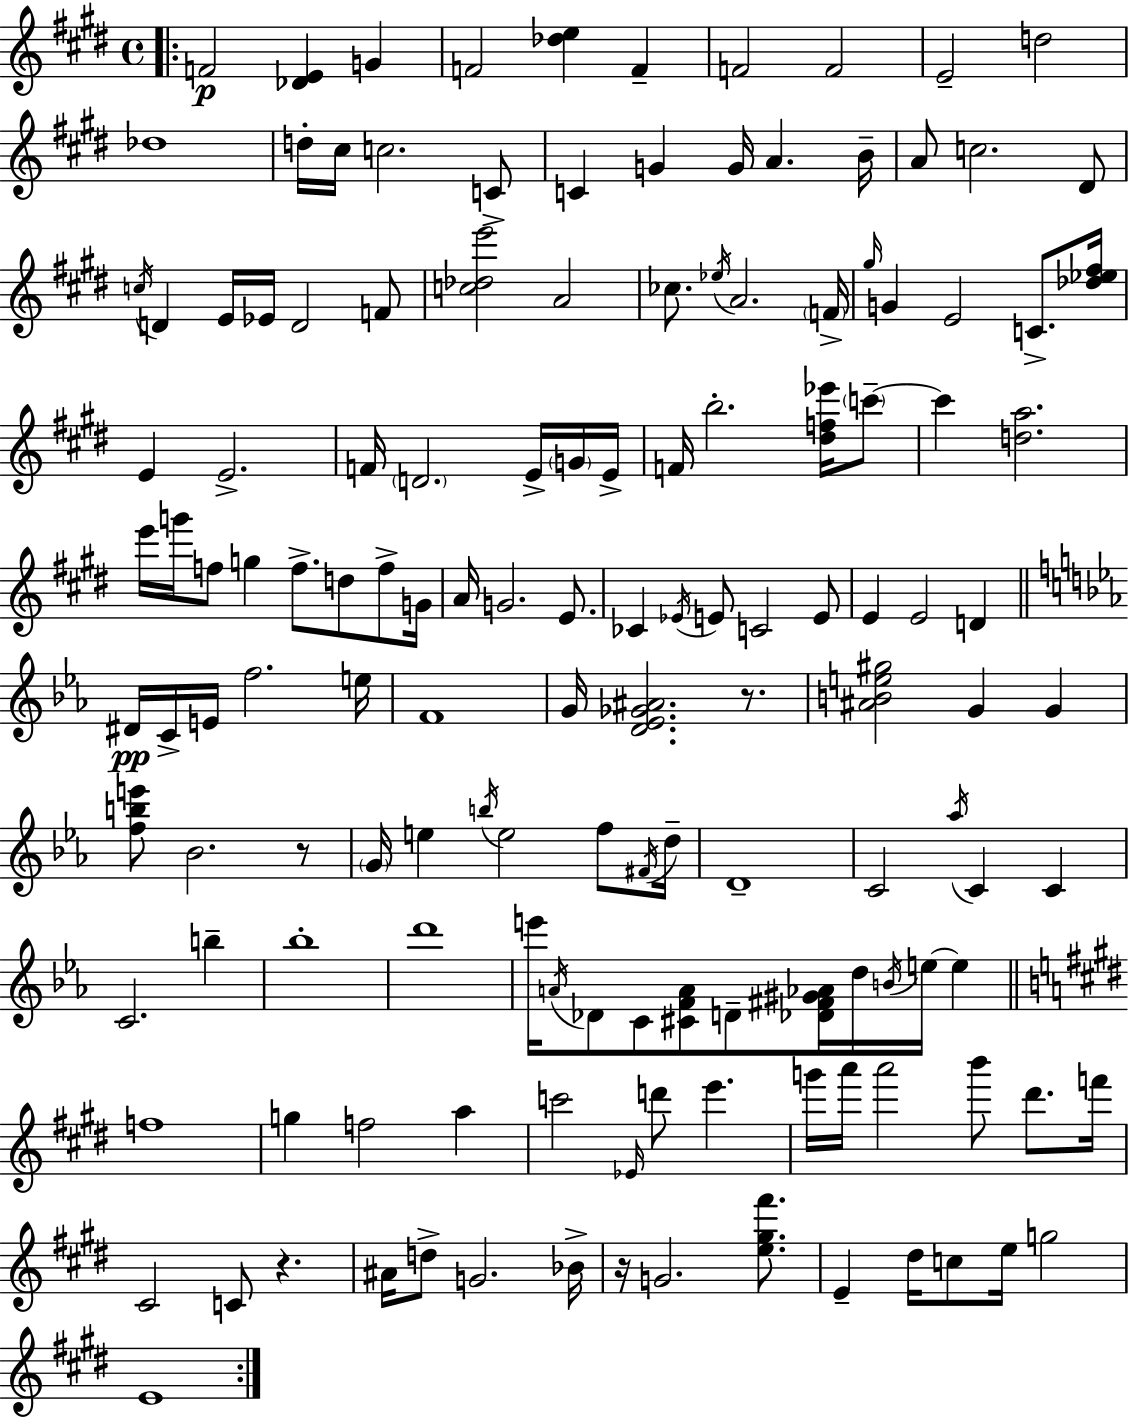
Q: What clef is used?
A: treble